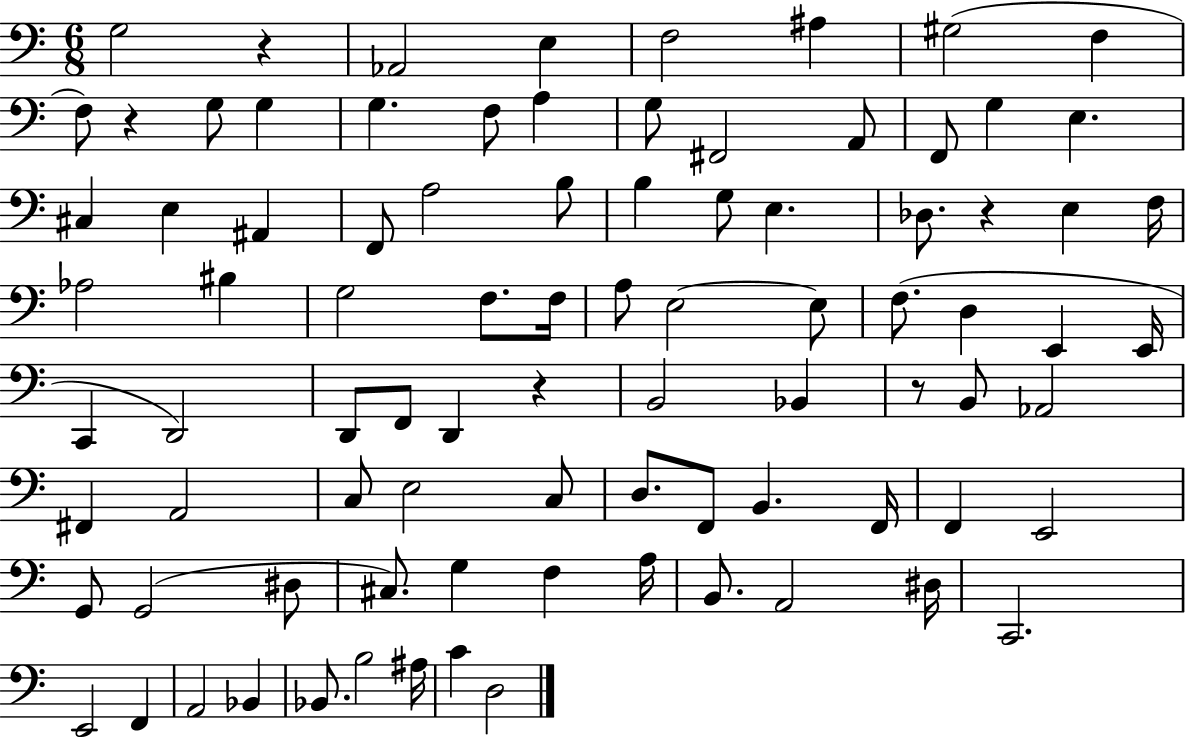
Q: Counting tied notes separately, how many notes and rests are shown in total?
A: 88